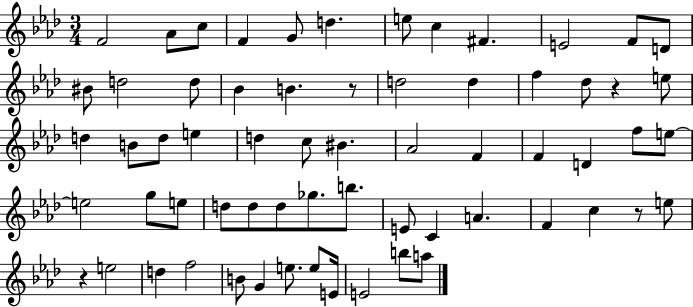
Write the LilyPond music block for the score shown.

{
  \clef treble
  \numericTimeSignature
  \time 3/4
  \key aes \major
  f'2 aes'8 c''8 | f'4 g'8 d''4. | e''8 c''4 fis'4. | e'2 f'8 d'8 | \break bis'8 d''2 d''8 | bes'4 b'4. r8 | d''2 d''4 | f''4 des''8 r4 e''8 | \break d''4 b'8 d''8 e''4 | d''4 c''8 bis'4. | aes'2 f'4 | f'4 d'4 f''8 e''8~ | \break e''2 g''8 e''8 | d''8 d''8 d''8 ges''8. b''8. | e'8 c'4 a'4. | f'4 c''4 r8 e''8 | \break r4 e''2 | d''4 f''2 | b'8 g'4 e''8. e''8 e'16 | e'2 b''8 a''8 | \break \bar "|."
}